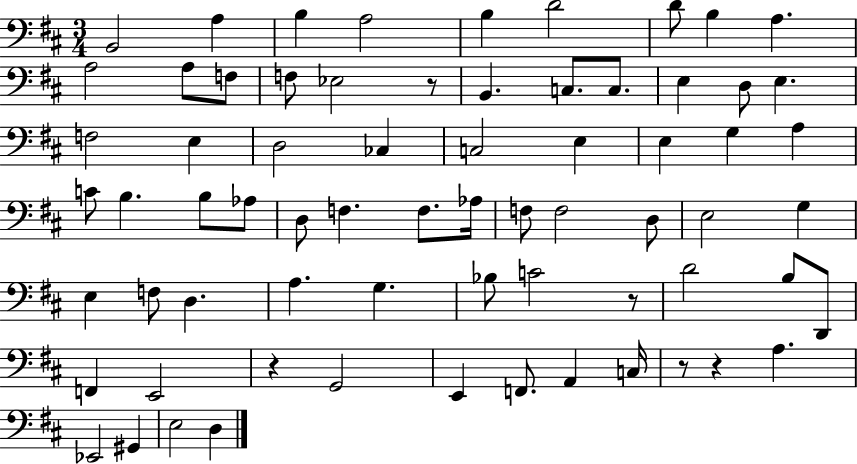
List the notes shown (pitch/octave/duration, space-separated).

B2/h A3/q B3/q A3/h B3/q D4/h D4/e B3/q A3/q. A3/h A3/e F3/e F3/e Eb3/h R/e B2/q. C3/e. C3/e. E3/q D3/e E3/q. F3/h E3/q D3/h Cb3/q C3/h E3/q E3/q G3/q A3/q C4/e B3/q. B3/e Ab3/e D3/e F3/q. F3/e. Ab3/s F3/e F3/h D3/e E3/h G3/q E3/q F3/e D3/q. A3/q. G3/q. Bb3/e C4/h R/e D4/h B3/e D2/e F2/q E2/h R/q G2/h E2/q F2/e. A2/q C3/s R/e R/q A3/q. Eb2/h G#2/q E3/h D3/q